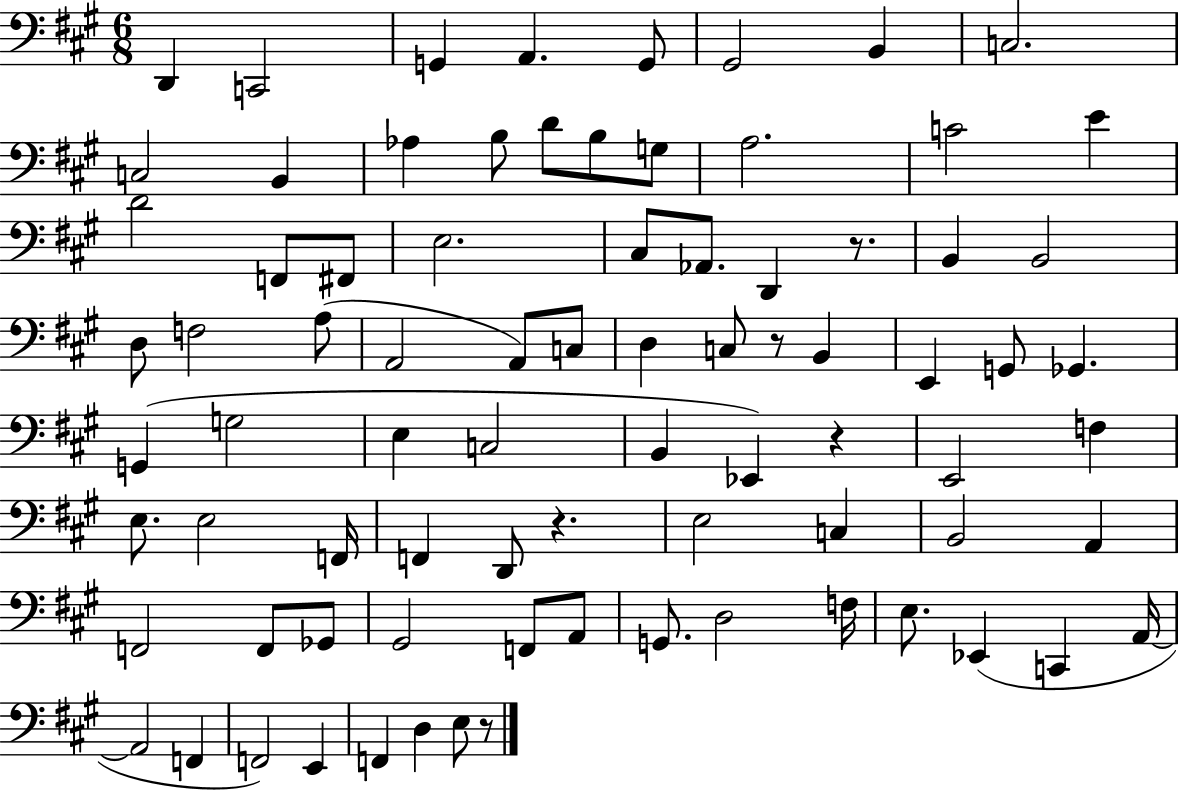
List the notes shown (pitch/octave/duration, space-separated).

D2/q C2/h G2/q A2/q. G2/e G#2/h B2/q C3/h. C3/h B2/q Ab3/q B3/e D4/e B3/e G3/e A3/h. C4/h E4/q D4/h F2/e F#2/e E3/h. C#3/e Ab2/e. D2/q R/e. B2/q B2/h D3/e F3/h A3/e A2/h A2/e C3/e D3/q C3/e R/e B2/q E2/q G2/e Gb2/q. G2/q G3/h E3/q C3/h B2/q Eb2/q R/q E2/h F3/q E3/e. E3/h F2/s F2/q D2/e R/q. E3/h C3/q B2/h A2/q F2/h F2/e Gb2/e G#2/h F2/e A2/e G2/e. D3/h F3/s E3/e. Eb2/q C2/q A2/s A2/h F2/q F2/h E2/q F2/q D3/q E3/e R/e